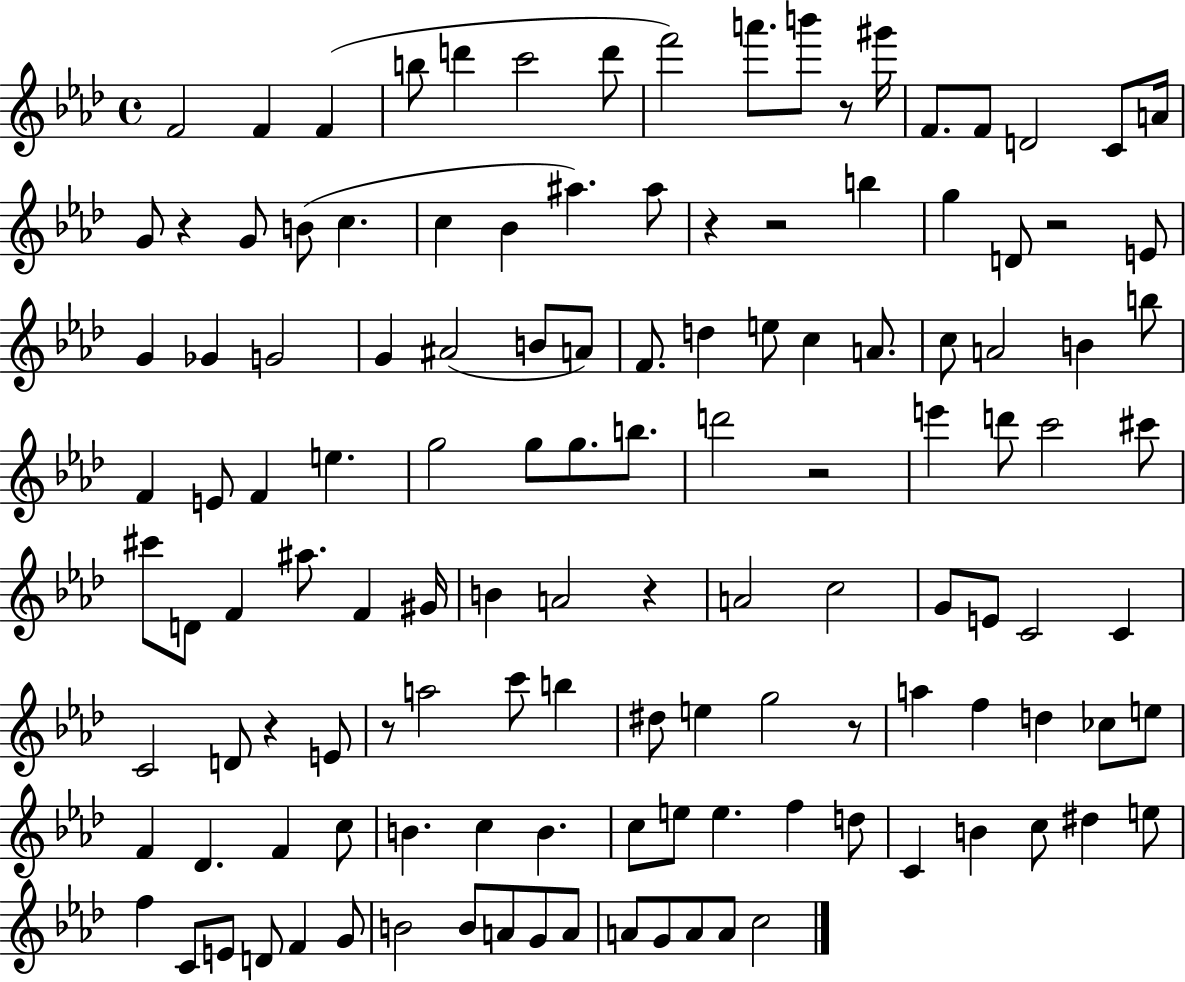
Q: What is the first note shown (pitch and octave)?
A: F4